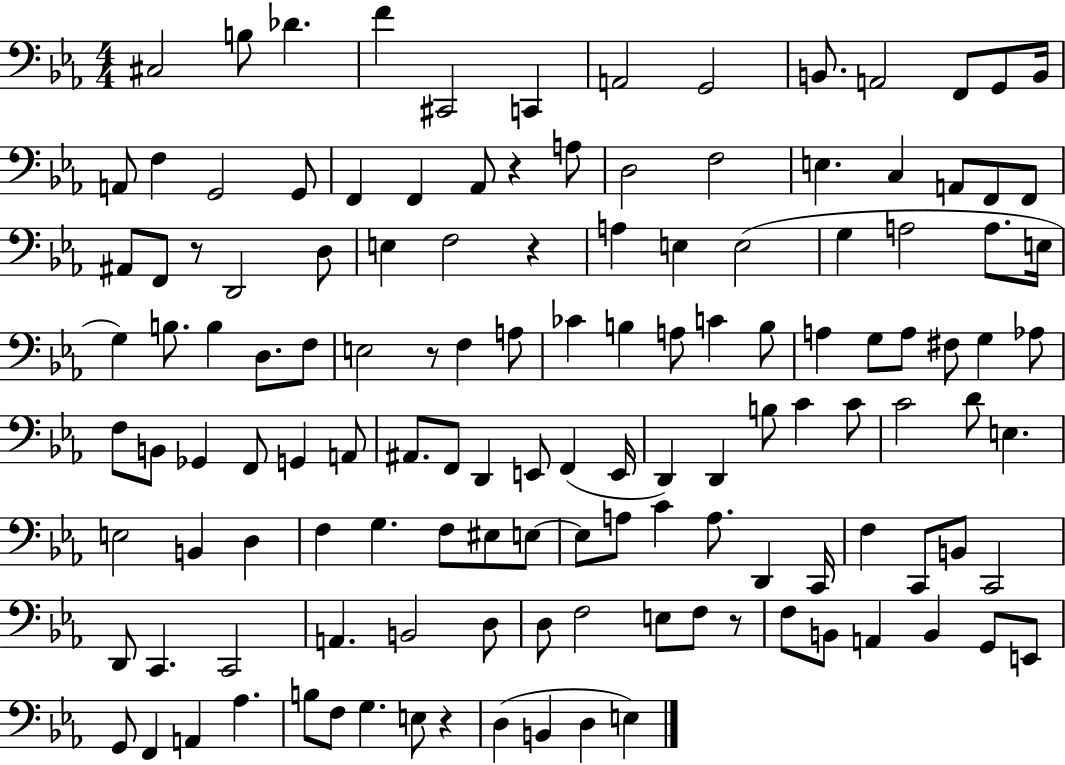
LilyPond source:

{
  \clef bass
  \numericTimeSignature
  \time 4/4
  \key ees \major
  cis2 b8 des'4. | f'4 cis,2 c,4 | a,2 g,2 | b,8. a,2 f,8 g,8 b,16 | \break a,8 f4 g,2 g,8 | f,4 f,4 aes,8 r4 a8 | d2 f2 | e4. c4 a,8 f,8 f,8 | \break ais,8 f,8 r8 d,2 d8 | e4 f2 r4 | a4 e4 e2( | g4 a2 a8. e16 | \break g4) b8. b4 d8. f8 | e2 r8 f4 a8 | ces'4 b4 a8 c'4 b8 | a4 g8 a8 fis8 g4 aes8 | \break f8 b,8 ges,4 f,8 g,4 a,8 | ais,8. f,8 d,4 e,8 f,4( e,16 | d,4) d,4 b8 c'4 c'8 | c'2 d'8 e4. | \break e2 b,4 d4 | f4 g4. f8 eis8 e8~ | e8 a8 c'4 a8. d,4 c,16 | f4 c,8 b,8 c,2 | \break d,8 c,4. c,2 | a,4. b,2 d8 | d8 f2 e8 f8 r8 | f8 b,8 a,4 b,4 g,8 e,8 | \break g,8 f,4 a,4 aes4. | b8 f8 g4. e8 r4 | d4( b,4 d4 e4) | \bar "|."
}